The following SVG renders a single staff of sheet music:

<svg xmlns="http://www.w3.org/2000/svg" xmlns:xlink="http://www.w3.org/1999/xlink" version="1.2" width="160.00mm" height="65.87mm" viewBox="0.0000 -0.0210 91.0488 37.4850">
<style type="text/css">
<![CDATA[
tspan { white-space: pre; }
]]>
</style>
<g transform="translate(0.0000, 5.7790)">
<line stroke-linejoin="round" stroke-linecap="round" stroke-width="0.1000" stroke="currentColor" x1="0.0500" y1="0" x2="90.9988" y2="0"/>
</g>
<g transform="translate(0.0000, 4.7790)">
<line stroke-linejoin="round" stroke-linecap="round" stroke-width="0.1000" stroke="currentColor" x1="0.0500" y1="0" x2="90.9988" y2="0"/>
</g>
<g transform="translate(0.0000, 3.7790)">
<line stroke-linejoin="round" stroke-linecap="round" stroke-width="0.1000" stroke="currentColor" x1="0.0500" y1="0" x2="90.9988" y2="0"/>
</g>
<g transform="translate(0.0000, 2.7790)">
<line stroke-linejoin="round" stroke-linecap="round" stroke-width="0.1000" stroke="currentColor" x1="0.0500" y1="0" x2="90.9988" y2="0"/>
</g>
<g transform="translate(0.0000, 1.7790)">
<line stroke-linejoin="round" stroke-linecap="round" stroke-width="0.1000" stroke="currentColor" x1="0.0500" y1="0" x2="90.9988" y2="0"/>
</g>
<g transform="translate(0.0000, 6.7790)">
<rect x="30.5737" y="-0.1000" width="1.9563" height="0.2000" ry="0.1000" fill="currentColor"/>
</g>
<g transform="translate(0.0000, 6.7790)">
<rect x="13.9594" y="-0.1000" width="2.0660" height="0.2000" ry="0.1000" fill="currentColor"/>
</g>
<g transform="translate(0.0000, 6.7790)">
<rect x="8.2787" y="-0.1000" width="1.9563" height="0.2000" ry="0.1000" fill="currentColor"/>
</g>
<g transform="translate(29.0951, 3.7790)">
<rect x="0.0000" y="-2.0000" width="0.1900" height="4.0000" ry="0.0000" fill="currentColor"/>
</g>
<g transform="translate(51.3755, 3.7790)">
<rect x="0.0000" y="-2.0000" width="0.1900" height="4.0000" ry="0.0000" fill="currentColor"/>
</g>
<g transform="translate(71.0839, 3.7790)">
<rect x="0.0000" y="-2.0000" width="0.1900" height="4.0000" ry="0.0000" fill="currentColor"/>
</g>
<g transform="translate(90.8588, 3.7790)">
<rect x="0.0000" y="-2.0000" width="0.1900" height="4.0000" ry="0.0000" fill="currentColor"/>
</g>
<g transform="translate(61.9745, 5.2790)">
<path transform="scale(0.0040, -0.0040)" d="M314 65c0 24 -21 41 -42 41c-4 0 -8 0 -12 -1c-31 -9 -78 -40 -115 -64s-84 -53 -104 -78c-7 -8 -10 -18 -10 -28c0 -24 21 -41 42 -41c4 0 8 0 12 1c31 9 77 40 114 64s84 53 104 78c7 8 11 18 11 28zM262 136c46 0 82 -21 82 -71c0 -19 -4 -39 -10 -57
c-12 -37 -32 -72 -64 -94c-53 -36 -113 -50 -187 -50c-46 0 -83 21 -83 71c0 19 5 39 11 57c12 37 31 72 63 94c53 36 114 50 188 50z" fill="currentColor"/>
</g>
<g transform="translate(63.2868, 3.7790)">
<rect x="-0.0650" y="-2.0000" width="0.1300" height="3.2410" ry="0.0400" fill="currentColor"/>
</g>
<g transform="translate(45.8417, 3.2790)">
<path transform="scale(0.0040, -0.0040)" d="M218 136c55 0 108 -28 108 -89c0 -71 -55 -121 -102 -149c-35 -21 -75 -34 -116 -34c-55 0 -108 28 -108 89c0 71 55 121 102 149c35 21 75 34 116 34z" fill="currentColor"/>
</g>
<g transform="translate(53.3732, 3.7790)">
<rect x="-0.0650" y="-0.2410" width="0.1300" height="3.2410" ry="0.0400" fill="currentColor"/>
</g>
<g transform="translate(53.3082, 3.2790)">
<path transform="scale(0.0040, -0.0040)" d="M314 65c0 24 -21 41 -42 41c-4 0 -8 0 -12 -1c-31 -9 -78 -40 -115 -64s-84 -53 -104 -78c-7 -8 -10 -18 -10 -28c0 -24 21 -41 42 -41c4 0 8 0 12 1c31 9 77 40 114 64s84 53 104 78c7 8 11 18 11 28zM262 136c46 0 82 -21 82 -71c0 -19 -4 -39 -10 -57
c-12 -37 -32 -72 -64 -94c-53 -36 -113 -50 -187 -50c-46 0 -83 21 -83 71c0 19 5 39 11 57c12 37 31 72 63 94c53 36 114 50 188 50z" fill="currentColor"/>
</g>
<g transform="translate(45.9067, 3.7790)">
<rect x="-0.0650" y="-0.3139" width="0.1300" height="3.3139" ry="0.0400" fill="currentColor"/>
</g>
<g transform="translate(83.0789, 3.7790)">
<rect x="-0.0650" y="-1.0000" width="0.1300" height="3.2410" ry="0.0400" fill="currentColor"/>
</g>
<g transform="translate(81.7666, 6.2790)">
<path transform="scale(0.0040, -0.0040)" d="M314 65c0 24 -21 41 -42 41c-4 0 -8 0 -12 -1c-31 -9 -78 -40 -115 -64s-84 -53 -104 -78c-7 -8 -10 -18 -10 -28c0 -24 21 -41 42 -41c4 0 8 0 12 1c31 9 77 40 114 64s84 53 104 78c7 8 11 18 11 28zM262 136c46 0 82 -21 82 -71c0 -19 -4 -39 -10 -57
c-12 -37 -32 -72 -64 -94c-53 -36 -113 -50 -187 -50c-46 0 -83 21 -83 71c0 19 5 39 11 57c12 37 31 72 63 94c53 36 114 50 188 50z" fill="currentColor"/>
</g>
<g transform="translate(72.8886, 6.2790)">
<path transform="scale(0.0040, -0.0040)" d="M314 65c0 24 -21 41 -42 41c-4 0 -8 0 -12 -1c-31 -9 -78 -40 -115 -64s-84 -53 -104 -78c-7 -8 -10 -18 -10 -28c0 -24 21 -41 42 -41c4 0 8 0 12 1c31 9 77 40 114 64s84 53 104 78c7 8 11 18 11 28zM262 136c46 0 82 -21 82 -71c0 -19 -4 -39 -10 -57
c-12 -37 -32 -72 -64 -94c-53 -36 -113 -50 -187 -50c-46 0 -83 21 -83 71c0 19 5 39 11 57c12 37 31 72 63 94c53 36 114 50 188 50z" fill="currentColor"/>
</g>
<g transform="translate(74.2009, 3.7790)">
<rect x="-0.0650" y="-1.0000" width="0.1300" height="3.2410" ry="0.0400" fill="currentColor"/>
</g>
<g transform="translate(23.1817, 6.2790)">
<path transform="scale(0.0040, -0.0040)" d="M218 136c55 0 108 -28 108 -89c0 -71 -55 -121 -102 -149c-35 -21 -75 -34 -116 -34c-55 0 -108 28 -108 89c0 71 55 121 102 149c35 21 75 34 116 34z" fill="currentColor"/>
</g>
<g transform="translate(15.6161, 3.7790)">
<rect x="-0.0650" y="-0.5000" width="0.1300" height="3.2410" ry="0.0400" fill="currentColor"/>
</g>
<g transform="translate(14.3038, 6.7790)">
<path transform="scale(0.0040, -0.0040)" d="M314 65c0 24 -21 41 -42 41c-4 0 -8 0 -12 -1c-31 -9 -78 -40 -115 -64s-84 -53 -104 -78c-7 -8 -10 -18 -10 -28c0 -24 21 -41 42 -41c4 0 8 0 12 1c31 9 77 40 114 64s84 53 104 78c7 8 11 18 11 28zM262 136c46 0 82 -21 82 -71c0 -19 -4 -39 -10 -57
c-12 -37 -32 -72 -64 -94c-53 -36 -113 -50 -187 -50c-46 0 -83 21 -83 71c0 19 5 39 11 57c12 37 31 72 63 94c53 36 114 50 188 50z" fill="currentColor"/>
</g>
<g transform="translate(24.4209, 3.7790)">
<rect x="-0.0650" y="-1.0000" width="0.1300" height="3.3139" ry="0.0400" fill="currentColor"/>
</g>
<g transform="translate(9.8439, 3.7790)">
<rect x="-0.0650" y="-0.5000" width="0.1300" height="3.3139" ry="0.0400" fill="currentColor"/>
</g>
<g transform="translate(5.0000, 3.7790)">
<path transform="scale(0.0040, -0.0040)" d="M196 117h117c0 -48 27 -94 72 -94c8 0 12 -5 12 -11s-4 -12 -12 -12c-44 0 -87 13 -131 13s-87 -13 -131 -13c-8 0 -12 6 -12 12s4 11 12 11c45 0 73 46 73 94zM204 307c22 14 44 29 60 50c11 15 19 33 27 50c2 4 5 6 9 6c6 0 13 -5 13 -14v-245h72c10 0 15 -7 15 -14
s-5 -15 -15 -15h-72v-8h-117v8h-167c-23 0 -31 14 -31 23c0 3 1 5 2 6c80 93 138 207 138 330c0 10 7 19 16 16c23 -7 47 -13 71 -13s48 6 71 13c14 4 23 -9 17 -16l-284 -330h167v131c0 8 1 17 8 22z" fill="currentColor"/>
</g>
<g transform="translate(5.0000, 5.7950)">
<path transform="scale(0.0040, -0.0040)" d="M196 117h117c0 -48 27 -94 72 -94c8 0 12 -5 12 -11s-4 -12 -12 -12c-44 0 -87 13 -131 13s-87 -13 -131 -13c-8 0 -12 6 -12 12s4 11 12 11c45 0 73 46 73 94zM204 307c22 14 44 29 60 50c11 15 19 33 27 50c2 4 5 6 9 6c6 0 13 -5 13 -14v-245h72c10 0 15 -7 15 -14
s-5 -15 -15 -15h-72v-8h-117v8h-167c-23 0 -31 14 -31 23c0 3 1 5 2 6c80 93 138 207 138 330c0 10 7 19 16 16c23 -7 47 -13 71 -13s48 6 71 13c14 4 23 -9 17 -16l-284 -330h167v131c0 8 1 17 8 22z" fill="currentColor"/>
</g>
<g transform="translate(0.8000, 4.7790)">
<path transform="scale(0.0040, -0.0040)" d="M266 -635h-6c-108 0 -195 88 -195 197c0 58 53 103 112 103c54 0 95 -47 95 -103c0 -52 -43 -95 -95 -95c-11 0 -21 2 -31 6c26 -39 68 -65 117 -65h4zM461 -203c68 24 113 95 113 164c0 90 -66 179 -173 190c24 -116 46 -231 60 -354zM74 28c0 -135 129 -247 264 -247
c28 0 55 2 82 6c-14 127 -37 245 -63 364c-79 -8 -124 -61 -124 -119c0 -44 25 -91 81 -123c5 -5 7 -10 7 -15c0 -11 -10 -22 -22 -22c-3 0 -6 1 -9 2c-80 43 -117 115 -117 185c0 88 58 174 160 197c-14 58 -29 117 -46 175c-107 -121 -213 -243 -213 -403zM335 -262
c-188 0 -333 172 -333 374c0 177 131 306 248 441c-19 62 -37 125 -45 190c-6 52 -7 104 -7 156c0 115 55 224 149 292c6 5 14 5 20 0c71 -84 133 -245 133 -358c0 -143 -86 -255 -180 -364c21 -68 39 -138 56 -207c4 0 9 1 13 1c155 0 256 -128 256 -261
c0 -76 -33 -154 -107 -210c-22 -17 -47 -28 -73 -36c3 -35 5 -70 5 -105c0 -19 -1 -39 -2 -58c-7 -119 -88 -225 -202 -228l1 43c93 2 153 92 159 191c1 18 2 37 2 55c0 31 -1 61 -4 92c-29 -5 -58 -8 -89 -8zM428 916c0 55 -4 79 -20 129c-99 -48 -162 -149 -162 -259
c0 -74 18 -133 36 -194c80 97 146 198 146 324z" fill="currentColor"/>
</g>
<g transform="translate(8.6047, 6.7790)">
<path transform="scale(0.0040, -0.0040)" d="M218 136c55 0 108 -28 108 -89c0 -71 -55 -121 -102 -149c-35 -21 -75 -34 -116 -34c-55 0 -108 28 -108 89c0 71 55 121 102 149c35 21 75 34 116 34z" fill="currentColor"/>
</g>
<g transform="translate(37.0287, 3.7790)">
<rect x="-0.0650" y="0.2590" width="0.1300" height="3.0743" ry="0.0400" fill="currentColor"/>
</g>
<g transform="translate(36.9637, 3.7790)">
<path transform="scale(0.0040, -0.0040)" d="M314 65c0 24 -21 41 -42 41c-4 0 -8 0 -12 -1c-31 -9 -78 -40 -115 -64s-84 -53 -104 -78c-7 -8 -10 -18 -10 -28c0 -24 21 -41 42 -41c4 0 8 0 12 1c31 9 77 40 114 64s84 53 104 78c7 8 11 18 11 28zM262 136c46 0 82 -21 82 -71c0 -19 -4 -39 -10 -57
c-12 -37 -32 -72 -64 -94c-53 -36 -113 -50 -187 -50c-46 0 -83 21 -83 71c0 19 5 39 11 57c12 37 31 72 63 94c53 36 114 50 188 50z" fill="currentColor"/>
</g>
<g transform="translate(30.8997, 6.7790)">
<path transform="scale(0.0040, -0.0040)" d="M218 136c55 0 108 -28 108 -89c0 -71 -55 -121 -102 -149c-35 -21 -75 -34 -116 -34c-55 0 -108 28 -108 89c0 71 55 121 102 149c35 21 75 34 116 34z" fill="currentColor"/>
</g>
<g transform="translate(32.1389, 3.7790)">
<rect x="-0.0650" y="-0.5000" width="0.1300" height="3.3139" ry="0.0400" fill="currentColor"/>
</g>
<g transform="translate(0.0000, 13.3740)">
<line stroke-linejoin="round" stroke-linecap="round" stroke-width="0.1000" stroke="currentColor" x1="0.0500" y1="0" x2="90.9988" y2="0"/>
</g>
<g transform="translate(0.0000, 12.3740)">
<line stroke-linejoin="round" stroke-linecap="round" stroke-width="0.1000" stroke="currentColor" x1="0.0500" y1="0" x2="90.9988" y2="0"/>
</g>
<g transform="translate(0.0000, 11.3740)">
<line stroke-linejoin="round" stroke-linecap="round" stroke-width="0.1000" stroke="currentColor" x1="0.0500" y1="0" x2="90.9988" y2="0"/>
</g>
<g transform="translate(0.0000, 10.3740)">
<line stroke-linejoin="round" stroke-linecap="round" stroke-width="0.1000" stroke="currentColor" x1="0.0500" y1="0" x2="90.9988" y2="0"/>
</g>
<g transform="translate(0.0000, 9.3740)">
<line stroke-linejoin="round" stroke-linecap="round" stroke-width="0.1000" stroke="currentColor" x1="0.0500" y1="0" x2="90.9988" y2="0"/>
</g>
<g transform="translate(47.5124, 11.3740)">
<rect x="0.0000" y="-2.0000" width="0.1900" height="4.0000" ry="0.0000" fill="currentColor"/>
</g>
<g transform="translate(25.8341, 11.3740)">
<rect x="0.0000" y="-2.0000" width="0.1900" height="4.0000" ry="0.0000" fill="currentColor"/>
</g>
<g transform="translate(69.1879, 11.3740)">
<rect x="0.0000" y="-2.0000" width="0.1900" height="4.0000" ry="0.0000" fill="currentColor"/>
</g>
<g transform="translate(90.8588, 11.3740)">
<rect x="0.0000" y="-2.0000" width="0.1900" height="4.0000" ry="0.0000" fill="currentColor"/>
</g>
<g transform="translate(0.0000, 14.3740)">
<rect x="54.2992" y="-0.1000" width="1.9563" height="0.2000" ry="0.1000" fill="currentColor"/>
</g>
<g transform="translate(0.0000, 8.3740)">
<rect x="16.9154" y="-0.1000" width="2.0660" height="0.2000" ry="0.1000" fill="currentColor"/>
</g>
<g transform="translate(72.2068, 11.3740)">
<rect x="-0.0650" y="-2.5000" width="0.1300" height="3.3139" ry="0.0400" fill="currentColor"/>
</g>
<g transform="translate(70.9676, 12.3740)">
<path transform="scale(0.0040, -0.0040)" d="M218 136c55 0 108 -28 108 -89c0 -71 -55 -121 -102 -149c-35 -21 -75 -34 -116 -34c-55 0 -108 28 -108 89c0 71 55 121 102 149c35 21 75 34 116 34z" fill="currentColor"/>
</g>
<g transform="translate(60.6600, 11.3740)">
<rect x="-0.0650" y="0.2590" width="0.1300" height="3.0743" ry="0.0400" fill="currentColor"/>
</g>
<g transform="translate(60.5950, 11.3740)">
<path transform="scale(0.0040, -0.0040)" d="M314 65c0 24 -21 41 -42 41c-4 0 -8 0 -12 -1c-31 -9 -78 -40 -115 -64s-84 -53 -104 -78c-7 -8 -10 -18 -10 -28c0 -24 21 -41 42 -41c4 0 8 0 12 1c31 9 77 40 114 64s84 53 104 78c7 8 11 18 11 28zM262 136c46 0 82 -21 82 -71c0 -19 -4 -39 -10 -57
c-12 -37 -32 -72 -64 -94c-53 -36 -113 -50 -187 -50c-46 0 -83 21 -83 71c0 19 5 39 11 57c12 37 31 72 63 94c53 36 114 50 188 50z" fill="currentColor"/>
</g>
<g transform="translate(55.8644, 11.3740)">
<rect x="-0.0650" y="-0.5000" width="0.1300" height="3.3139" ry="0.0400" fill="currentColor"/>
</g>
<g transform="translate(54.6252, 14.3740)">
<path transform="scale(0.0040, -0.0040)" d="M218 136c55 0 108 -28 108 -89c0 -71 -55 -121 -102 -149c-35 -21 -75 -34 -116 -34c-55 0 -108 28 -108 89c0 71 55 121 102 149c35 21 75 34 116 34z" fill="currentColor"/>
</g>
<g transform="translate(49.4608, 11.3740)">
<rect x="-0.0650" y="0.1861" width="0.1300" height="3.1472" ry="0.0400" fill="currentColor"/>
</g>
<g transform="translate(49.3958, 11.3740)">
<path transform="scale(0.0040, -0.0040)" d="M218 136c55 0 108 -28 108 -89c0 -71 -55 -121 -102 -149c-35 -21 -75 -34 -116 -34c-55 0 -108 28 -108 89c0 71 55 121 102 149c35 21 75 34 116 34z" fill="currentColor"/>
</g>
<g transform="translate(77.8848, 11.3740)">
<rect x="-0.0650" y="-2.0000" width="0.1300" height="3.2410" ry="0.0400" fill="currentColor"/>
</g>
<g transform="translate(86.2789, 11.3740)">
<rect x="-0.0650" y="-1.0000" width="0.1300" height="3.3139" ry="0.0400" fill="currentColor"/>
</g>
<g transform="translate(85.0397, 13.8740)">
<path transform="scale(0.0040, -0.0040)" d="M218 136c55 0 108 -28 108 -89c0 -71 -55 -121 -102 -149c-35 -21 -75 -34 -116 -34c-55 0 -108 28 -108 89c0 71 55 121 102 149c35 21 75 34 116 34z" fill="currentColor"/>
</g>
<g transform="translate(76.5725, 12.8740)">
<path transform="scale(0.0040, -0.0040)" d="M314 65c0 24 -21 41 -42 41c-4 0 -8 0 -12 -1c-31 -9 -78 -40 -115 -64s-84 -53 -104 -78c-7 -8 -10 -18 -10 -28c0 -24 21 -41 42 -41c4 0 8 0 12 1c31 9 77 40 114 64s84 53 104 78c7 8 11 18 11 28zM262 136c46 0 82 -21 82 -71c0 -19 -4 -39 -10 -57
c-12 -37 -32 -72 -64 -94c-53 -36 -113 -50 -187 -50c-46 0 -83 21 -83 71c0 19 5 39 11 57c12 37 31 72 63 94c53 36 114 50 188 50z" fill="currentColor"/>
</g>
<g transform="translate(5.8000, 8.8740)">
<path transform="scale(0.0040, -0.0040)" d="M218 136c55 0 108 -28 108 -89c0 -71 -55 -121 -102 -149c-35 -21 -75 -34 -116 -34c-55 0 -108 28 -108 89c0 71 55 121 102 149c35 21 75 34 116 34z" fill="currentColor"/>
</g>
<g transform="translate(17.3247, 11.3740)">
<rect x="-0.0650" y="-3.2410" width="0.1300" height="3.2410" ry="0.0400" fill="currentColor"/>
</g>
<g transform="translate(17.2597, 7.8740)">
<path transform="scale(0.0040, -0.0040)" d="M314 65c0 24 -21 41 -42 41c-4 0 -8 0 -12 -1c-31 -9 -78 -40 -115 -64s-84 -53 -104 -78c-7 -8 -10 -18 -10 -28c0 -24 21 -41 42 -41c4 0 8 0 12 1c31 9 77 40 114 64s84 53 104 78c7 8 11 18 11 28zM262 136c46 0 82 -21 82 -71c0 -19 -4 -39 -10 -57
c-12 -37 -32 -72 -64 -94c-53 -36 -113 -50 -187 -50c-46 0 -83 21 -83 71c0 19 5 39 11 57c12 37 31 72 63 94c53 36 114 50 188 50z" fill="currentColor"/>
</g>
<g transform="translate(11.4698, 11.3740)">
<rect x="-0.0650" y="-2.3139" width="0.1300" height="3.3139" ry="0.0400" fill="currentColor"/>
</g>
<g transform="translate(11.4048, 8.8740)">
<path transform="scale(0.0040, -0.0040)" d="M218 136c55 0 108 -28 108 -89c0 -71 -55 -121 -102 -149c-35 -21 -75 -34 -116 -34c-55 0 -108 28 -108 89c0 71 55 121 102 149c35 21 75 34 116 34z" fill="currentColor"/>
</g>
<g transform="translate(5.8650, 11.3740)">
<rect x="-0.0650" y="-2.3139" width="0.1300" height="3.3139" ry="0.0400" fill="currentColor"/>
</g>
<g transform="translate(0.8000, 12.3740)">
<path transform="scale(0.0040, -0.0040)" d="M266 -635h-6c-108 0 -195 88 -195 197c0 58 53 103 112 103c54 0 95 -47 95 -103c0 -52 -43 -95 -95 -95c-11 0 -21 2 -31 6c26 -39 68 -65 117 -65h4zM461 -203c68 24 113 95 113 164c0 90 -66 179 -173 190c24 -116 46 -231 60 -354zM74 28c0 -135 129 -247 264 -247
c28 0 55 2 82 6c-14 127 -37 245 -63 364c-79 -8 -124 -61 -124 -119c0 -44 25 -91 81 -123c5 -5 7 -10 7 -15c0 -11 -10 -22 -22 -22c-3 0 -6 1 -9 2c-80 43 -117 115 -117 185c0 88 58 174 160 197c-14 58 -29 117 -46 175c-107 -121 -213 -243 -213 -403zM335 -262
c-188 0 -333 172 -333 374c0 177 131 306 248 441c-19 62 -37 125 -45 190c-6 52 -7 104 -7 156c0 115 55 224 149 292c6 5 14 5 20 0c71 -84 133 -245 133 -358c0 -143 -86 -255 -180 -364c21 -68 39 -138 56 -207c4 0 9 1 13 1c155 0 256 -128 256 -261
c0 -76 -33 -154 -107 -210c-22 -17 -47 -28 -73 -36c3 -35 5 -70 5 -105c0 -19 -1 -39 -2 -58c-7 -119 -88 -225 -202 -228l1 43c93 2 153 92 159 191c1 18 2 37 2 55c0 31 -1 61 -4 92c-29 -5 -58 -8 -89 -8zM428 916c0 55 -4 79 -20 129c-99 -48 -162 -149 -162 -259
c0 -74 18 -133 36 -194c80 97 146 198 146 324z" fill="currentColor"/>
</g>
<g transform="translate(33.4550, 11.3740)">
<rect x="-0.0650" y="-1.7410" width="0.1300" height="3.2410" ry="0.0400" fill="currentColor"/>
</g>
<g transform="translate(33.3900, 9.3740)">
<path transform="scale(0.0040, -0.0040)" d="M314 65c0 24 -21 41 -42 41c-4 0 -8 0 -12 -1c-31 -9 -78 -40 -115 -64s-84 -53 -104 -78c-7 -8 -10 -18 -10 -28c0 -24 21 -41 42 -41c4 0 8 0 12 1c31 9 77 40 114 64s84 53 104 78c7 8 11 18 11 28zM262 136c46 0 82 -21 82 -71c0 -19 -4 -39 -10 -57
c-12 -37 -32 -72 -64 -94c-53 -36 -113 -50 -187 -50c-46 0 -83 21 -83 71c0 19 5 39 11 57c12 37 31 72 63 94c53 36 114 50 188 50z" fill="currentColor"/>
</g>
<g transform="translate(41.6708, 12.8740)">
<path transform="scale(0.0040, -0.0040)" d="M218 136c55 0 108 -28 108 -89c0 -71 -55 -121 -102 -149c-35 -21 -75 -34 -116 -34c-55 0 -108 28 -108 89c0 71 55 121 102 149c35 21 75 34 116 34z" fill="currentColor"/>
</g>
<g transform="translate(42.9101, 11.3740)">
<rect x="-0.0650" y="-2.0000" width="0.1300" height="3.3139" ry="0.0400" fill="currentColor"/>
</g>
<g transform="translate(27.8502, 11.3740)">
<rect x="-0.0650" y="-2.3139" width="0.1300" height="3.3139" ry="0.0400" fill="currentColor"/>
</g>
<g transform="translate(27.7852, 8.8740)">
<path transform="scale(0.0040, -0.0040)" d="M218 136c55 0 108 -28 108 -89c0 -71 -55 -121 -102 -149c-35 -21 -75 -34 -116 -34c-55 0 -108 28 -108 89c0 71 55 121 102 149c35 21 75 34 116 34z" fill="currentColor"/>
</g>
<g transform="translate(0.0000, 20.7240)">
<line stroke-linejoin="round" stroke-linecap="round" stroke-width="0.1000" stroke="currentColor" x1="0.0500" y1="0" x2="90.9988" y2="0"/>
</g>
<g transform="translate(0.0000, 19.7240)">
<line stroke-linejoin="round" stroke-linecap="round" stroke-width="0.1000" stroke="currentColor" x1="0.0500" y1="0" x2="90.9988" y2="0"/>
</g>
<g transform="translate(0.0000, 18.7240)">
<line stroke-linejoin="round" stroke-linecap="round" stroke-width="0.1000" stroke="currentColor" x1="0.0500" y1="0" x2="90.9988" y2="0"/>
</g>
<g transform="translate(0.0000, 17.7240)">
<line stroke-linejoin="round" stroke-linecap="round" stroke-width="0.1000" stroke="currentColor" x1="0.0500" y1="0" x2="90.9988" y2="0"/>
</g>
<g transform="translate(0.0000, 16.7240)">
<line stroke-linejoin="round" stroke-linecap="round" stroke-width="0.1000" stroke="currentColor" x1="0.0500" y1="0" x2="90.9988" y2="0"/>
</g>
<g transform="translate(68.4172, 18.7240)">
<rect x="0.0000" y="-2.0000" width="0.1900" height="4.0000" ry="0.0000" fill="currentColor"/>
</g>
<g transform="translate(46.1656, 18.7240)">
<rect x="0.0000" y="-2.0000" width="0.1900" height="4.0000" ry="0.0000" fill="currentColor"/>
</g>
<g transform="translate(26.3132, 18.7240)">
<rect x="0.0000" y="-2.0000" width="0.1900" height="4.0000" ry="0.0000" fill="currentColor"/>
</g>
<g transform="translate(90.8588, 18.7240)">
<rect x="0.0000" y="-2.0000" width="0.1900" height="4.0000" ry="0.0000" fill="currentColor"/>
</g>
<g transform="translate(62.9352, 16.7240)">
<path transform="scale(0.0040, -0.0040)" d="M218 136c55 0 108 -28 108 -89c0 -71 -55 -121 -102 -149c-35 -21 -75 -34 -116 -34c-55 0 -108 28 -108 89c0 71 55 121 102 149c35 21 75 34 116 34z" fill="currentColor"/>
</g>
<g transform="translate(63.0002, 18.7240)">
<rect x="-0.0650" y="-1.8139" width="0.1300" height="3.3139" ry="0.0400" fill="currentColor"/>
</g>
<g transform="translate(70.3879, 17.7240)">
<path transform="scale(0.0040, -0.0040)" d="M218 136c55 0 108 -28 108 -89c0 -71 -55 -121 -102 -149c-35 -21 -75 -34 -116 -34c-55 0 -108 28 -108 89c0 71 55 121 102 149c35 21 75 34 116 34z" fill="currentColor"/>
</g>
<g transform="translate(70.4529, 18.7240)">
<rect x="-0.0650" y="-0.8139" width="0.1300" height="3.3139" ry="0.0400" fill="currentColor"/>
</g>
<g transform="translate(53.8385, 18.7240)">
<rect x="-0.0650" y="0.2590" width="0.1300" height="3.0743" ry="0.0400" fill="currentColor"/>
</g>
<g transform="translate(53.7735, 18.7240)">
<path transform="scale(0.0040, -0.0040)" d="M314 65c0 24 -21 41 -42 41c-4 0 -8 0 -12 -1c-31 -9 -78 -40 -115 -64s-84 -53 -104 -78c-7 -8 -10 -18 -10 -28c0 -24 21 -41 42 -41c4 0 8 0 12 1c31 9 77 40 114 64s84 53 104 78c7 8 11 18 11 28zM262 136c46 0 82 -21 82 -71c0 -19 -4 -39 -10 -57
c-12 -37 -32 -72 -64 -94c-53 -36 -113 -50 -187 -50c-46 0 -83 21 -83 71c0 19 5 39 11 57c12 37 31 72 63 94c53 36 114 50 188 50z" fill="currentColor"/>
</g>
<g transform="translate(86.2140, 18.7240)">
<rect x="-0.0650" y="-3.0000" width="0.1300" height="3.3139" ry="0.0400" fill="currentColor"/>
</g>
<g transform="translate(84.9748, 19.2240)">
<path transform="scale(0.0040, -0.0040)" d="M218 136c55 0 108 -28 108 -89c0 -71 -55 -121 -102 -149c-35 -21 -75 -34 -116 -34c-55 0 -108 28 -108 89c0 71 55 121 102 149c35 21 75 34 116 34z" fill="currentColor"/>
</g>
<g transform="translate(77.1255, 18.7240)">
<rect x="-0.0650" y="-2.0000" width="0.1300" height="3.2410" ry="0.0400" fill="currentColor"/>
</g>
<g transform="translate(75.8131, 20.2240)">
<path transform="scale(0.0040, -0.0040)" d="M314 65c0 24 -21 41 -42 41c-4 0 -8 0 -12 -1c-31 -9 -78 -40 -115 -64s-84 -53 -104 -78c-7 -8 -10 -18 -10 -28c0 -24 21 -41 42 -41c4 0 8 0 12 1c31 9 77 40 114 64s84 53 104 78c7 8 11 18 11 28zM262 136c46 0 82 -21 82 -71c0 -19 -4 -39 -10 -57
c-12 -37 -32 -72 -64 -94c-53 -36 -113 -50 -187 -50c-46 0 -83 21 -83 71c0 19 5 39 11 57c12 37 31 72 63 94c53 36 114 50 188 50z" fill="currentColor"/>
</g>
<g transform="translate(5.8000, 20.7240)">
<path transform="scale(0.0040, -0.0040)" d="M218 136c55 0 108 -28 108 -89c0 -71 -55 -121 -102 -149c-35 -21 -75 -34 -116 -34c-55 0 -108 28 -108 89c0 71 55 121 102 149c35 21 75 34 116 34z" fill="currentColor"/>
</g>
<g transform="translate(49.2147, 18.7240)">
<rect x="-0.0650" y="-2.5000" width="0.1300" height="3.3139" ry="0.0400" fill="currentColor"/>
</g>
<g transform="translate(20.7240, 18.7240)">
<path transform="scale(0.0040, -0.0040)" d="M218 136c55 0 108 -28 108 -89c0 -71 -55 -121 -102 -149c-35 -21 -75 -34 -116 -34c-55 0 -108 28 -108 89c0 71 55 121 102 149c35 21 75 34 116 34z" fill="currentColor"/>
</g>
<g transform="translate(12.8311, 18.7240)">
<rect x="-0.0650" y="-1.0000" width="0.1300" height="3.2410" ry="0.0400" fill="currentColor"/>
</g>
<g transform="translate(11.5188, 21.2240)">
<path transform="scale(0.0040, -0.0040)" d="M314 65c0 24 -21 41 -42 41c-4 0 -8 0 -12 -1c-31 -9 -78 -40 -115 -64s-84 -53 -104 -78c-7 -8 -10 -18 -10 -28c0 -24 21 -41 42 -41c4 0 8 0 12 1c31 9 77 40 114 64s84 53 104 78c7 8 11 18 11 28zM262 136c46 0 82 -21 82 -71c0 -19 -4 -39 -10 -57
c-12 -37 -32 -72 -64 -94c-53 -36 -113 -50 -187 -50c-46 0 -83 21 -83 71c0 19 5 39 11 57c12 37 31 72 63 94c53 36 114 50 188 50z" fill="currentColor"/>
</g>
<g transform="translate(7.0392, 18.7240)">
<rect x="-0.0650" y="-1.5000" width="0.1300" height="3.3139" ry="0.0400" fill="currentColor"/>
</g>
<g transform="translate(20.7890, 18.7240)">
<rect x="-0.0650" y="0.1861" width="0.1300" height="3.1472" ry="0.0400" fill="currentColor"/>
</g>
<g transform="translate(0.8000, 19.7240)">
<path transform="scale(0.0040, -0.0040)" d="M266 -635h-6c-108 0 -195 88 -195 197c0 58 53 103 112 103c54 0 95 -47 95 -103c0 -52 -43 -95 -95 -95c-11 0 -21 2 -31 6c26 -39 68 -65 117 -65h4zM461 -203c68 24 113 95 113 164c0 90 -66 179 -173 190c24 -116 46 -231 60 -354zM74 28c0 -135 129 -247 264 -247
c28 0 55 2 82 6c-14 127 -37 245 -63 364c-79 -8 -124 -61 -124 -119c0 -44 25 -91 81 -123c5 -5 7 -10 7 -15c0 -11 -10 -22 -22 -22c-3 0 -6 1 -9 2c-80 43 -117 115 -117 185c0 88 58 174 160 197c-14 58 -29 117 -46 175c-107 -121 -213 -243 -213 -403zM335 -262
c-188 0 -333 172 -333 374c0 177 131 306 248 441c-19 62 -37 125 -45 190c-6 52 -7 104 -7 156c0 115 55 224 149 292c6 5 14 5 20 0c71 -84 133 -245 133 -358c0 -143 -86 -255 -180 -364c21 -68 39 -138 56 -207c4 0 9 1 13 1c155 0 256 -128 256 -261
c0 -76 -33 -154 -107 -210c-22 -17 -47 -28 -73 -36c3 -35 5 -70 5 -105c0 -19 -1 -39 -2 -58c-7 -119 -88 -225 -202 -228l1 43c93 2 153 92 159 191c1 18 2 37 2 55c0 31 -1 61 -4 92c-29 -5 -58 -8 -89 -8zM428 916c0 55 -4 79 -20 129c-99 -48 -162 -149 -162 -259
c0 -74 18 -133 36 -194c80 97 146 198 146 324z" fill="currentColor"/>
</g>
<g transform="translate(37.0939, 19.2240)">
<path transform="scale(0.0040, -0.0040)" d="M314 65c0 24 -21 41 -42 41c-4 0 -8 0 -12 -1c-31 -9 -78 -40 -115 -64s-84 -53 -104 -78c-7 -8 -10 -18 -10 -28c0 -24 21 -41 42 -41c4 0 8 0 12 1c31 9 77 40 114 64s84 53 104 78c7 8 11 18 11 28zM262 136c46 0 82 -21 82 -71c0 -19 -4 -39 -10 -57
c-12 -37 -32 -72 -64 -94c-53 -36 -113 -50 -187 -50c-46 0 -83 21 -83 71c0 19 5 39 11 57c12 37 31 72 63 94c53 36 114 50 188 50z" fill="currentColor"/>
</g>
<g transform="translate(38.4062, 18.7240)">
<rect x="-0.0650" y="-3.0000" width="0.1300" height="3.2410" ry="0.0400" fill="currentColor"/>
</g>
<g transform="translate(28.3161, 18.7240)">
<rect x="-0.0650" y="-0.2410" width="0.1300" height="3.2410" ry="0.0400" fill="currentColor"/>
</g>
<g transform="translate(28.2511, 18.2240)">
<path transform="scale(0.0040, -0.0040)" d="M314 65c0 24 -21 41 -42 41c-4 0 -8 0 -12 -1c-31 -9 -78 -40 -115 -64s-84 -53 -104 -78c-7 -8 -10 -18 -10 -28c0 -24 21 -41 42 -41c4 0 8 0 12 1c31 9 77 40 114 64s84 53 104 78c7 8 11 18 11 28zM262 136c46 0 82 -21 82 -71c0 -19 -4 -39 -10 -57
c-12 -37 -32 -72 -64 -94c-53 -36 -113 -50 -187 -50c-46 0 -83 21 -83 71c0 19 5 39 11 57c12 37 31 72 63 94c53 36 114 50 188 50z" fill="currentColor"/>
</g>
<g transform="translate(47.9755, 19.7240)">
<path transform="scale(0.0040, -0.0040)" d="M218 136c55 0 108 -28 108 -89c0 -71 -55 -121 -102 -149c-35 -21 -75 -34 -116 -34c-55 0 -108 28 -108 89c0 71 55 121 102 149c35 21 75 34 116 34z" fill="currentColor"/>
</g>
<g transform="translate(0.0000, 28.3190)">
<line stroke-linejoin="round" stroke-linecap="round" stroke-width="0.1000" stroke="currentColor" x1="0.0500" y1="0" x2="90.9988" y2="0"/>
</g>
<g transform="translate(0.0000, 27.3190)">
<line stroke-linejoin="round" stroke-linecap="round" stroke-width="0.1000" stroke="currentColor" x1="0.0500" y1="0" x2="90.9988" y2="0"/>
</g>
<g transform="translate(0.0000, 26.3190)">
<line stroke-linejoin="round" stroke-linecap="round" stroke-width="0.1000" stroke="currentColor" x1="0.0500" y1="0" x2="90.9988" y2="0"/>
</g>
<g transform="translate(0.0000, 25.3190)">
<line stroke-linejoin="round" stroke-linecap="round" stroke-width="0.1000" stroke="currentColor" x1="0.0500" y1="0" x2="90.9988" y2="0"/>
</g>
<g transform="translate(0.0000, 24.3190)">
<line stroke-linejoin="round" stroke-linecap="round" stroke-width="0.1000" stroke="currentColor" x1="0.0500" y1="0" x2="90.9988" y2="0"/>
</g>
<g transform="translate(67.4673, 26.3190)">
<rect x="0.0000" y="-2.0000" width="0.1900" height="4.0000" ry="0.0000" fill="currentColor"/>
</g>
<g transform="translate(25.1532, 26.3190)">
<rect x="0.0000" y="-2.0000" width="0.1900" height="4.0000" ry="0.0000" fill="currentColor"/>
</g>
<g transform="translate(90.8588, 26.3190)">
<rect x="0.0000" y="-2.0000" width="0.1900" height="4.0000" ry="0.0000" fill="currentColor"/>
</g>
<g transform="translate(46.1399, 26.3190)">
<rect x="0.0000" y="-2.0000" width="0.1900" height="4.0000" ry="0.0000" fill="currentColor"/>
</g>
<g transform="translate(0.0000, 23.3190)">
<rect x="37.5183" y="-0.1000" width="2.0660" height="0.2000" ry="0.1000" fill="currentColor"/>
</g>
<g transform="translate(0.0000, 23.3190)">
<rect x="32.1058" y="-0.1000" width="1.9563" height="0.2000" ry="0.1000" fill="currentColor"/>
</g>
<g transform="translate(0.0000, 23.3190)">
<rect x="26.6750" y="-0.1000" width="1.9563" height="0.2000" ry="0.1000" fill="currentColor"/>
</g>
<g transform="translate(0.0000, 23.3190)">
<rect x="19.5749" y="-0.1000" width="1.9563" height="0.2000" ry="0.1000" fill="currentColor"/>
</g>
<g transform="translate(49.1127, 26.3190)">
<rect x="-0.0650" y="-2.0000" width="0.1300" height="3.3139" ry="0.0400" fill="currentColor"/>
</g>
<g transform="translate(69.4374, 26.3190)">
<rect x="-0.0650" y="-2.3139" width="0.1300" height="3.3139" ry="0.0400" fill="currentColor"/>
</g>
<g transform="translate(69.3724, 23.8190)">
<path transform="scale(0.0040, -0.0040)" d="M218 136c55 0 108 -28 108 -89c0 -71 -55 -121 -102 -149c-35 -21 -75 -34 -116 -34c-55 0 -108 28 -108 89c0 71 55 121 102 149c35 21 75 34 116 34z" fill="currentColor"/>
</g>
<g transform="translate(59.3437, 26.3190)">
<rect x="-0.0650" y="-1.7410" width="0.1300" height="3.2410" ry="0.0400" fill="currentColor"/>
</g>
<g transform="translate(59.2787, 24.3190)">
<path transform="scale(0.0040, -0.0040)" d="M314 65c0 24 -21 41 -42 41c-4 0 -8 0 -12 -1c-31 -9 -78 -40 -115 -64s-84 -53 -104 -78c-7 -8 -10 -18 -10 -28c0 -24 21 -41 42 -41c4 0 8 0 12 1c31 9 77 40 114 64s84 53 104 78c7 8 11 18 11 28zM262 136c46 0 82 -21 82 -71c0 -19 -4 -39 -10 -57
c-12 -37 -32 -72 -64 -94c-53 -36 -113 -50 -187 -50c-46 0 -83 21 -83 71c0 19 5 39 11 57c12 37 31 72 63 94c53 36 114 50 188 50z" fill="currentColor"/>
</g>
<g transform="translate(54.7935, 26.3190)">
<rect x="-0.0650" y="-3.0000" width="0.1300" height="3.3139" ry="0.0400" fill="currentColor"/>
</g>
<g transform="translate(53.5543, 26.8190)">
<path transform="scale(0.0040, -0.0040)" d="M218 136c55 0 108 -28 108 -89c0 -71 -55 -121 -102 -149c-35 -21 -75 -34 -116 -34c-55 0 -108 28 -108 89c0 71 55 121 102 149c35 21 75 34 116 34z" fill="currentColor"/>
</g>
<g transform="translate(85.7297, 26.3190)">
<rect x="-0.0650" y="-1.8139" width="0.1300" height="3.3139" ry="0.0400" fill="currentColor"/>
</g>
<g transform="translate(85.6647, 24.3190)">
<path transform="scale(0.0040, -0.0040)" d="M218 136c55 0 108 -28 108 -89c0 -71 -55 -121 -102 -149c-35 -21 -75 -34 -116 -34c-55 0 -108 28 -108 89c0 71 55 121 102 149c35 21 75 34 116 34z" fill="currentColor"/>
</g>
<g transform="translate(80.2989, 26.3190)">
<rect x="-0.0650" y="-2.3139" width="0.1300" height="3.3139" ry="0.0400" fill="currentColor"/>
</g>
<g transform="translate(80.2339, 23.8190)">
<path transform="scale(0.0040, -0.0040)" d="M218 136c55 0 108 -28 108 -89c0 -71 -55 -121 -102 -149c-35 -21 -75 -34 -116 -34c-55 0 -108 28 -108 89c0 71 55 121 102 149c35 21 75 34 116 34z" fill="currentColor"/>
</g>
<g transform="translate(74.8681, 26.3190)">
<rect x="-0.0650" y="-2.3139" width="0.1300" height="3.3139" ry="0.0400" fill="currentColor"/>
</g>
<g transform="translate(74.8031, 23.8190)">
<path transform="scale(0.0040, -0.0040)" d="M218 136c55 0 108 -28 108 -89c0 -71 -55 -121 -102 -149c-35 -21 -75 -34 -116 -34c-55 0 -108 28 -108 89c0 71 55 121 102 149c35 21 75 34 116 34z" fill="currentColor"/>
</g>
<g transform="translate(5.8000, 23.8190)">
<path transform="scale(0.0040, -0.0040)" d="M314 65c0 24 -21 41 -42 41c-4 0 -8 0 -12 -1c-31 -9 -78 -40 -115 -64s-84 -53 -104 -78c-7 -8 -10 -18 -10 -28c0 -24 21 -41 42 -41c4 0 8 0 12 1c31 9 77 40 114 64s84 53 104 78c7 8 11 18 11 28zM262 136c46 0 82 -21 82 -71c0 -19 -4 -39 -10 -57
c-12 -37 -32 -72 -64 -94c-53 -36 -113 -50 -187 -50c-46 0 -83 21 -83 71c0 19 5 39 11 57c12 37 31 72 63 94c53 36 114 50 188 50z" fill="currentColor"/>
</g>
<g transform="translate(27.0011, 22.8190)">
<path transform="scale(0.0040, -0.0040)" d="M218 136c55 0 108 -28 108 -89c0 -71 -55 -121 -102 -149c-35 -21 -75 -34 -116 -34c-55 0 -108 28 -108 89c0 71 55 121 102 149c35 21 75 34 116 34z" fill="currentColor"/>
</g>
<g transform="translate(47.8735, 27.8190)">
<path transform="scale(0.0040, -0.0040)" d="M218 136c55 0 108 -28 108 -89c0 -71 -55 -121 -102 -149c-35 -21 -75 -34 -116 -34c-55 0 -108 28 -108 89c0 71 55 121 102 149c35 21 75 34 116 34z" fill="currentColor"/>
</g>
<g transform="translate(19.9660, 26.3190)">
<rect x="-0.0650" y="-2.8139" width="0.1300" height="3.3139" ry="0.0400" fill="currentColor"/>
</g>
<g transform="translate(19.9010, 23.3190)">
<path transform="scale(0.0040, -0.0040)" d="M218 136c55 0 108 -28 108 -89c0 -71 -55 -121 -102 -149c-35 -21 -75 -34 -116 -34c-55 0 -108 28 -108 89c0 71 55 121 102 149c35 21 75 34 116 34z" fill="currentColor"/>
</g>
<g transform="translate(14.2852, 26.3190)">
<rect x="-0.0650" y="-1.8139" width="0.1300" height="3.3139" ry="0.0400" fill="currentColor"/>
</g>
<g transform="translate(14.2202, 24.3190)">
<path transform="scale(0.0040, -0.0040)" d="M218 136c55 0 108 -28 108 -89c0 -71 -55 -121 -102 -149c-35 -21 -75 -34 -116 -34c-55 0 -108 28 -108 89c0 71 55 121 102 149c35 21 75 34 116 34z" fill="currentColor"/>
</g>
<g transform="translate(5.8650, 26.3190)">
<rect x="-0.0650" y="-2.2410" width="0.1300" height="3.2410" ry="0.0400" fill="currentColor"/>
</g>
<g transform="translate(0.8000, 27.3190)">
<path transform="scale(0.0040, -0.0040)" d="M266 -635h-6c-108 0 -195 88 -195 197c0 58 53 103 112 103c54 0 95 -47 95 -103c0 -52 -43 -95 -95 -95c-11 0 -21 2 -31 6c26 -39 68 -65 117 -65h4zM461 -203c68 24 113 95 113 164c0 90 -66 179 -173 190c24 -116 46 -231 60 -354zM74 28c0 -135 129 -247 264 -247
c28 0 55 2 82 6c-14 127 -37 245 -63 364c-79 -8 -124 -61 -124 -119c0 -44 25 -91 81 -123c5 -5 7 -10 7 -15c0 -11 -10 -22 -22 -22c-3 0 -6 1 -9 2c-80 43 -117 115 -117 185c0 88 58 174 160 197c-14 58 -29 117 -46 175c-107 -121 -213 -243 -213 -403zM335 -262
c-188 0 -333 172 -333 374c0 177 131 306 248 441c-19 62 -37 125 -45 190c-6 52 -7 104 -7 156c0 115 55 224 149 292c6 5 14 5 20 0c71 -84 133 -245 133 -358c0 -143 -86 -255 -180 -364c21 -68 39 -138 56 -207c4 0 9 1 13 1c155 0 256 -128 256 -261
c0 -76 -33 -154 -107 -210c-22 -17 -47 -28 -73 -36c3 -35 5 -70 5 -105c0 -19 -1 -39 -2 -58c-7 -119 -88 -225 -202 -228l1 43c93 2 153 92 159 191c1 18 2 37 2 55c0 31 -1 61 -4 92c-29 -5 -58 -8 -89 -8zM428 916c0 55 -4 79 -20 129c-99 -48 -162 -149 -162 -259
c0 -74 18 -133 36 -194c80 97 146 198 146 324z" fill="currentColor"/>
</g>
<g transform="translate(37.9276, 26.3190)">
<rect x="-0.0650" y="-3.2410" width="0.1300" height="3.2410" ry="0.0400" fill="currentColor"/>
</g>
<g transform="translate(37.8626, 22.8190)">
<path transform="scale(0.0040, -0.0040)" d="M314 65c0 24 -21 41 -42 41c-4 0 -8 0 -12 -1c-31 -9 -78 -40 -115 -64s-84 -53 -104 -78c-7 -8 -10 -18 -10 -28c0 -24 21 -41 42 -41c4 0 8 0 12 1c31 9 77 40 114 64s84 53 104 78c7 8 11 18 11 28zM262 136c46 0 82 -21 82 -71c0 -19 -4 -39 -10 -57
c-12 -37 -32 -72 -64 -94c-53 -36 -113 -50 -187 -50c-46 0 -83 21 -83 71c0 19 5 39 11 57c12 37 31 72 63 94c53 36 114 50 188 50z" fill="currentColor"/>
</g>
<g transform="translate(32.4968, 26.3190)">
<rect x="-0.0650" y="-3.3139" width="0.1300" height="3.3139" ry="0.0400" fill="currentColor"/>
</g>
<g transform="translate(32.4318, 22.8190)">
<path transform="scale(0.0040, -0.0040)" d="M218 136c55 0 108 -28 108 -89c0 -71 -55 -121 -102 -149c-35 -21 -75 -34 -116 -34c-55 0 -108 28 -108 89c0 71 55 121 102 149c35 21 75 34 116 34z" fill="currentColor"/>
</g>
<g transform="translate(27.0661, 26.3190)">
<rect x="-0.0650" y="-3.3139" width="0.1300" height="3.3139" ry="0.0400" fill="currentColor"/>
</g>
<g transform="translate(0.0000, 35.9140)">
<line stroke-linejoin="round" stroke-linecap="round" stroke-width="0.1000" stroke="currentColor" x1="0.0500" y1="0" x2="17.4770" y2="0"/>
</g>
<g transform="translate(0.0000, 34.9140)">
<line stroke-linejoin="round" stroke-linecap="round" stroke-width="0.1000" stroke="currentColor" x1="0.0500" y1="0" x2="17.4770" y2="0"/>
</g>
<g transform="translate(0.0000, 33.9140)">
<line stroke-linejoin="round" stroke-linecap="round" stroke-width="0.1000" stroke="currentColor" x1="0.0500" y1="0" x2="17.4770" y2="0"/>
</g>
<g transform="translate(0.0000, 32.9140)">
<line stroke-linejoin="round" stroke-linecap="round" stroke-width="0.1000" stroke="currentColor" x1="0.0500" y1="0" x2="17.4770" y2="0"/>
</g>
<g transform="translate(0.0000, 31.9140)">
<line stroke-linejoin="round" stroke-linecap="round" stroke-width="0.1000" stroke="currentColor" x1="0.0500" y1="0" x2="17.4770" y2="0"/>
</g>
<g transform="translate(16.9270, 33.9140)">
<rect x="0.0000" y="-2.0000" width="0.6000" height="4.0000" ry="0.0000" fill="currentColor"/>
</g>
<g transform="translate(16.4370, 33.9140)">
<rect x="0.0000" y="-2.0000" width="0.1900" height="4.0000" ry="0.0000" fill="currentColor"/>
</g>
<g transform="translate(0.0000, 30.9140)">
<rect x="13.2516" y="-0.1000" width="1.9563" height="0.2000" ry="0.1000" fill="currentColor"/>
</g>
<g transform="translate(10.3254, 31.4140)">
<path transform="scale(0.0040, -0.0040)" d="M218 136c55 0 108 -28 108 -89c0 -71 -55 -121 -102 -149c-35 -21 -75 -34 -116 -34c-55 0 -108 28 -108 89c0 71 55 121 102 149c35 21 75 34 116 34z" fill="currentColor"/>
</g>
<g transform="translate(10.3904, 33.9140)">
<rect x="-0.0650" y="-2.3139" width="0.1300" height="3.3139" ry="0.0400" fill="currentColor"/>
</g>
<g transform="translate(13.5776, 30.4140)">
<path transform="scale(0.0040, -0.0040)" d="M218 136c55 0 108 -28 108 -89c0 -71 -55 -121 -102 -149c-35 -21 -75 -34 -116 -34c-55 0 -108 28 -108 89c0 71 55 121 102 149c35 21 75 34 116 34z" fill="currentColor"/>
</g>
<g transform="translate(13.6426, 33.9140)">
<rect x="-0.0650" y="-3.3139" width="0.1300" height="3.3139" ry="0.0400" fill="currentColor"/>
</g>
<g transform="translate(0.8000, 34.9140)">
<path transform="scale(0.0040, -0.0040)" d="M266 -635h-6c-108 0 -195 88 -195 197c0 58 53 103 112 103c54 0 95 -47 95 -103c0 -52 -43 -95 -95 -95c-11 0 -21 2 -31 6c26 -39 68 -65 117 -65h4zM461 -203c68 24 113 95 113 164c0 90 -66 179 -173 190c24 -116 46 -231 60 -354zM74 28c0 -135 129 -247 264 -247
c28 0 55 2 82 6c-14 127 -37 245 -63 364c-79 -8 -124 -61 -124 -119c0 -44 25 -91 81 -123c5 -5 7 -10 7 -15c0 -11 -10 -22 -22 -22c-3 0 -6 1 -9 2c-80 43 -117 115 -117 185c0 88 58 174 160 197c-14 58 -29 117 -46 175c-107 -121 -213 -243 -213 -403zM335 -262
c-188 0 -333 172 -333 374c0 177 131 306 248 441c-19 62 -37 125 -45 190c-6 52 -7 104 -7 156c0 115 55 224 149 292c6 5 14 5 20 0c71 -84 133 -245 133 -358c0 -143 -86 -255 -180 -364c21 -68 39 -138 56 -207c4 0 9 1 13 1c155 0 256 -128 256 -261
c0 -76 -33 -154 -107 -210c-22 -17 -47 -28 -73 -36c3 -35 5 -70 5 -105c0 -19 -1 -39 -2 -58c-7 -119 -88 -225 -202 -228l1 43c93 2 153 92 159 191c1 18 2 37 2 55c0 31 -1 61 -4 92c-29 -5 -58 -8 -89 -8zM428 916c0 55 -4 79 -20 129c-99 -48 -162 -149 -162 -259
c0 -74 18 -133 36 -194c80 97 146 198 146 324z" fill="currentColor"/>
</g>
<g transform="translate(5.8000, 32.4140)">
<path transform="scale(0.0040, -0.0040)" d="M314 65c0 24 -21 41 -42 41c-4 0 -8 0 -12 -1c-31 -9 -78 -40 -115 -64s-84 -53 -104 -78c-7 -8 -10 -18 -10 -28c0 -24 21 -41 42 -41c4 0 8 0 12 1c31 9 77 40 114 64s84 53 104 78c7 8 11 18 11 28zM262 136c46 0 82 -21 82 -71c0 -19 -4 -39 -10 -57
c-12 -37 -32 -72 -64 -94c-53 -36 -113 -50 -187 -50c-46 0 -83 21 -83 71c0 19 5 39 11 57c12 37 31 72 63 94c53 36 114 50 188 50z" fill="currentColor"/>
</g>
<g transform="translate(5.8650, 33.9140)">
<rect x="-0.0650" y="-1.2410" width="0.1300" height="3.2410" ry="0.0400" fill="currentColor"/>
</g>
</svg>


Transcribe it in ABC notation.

X:1
T:
M:4/4
L:1/8
K:C
C2 C4 D2 | C2 B4 c2 | c4 F4 | D4 D4 |
g2 g2 b4 | g2 f4 F2 | B2 C2 B4 | G2 F4 D2 |
E2 D4 B2 | c4 A4 | G2 B4 f2 | d2 F4 A2 |
g4 f2 a2 | b2 b2 b4 | F2 A2 f4 | g2 g2 g2 f2 |
e4 g2 b2 |]